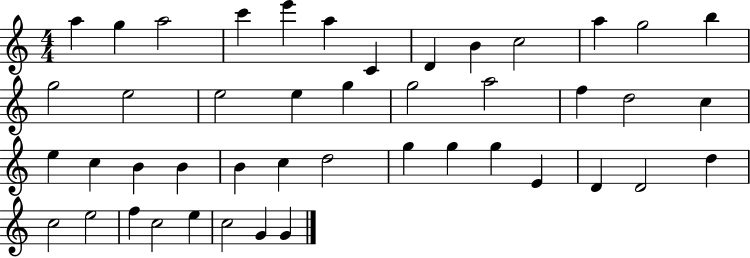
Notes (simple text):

A5/q G5/q A5/h C6/q E6/q A5/q C4/q D4/q B4/q C5/h A5/q G5/h B5/q G5/h E5/h E5/h E5/q G5/q G5/h A5/h F5/q D5/h C5/q E5/q C5/q B4/q B4/q B4/q C5/q D5/h G5/q G5/q G5/q E4/q D4/q D4/h D5/q C5/h E5/h F5/q C5/h E5/q C5/h G4/q G4/q